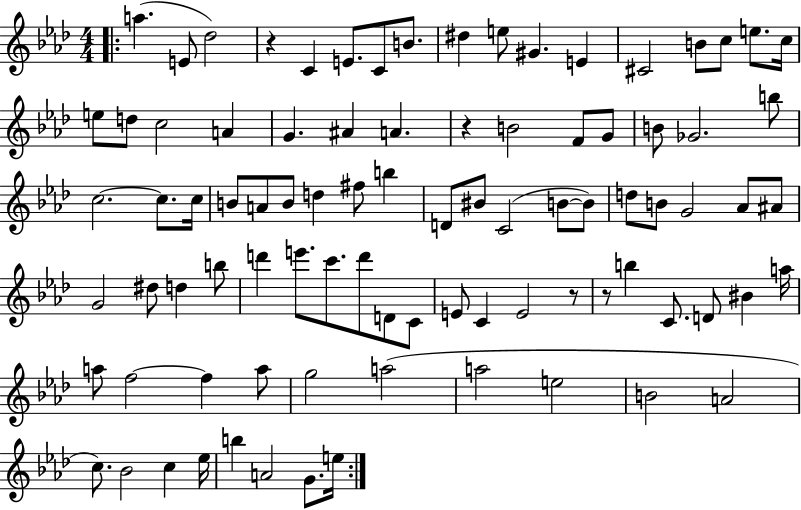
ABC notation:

X:1
T:
M:4/4
L:1/8
K:Ab
|: (=a3 =E d4) | z2 C2 =E3/2 C =B3/2 | ^d2 =e ^G3 =E2 | ^C4 =B =c =e3/2 =c/2 |
=e =d c4 =A2 | G3 ^A2 =A3 | z2 =B4 F G | =B _G6 =b |
c6- c3/2 c/2 | =B =A =B =d2 ^f =b2 | =D ^B (C4 =B- =B) | =d =B G4 A ^A |
G4 ^d =d2 =b | =d'2 =e'3/2 c'3/2 =d' =D C | =E C2 =E4 z | z =b2 C3/2 =D ^B2 =a/2 |
=a f4- f2 =a | g4 (=a4 | =a4 =e4 | =B4 =A4 |
c3/2) B4 c2 e/2 | =b2 =A4 G3/2 =e/2 :|